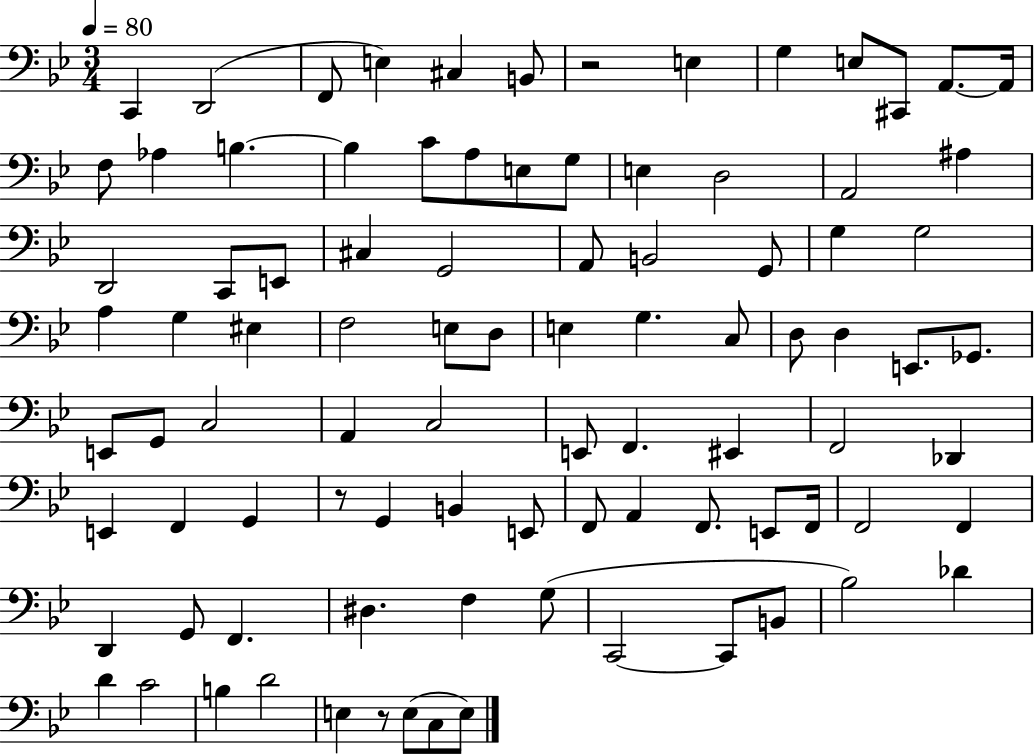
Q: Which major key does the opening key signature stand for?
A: Bb major